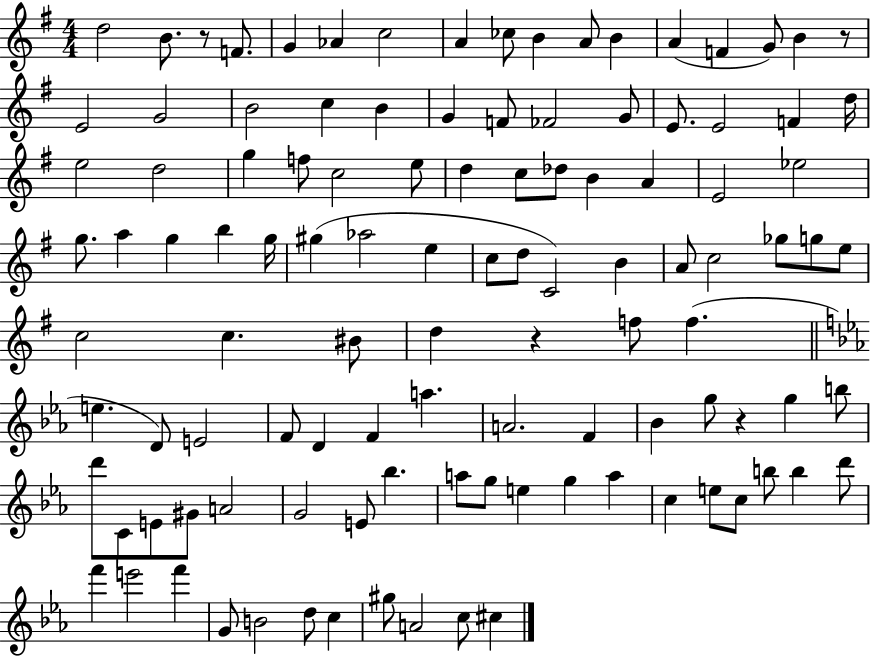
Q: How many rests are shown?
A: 4